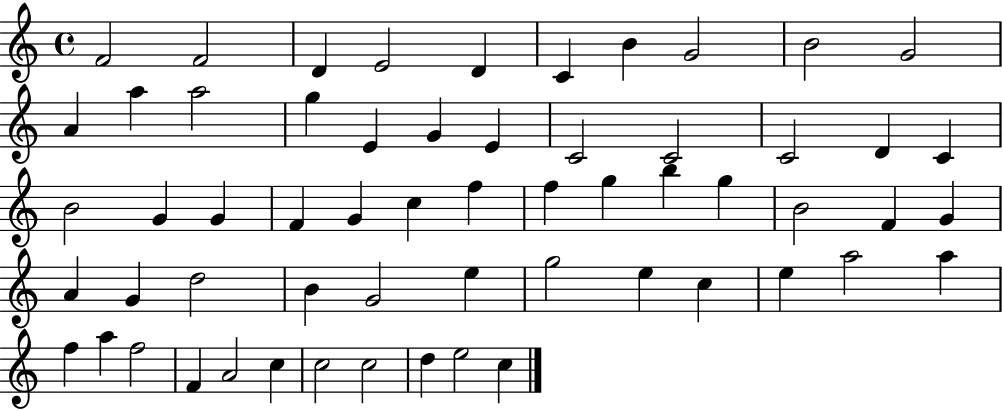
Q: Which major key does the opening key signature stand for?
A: C major